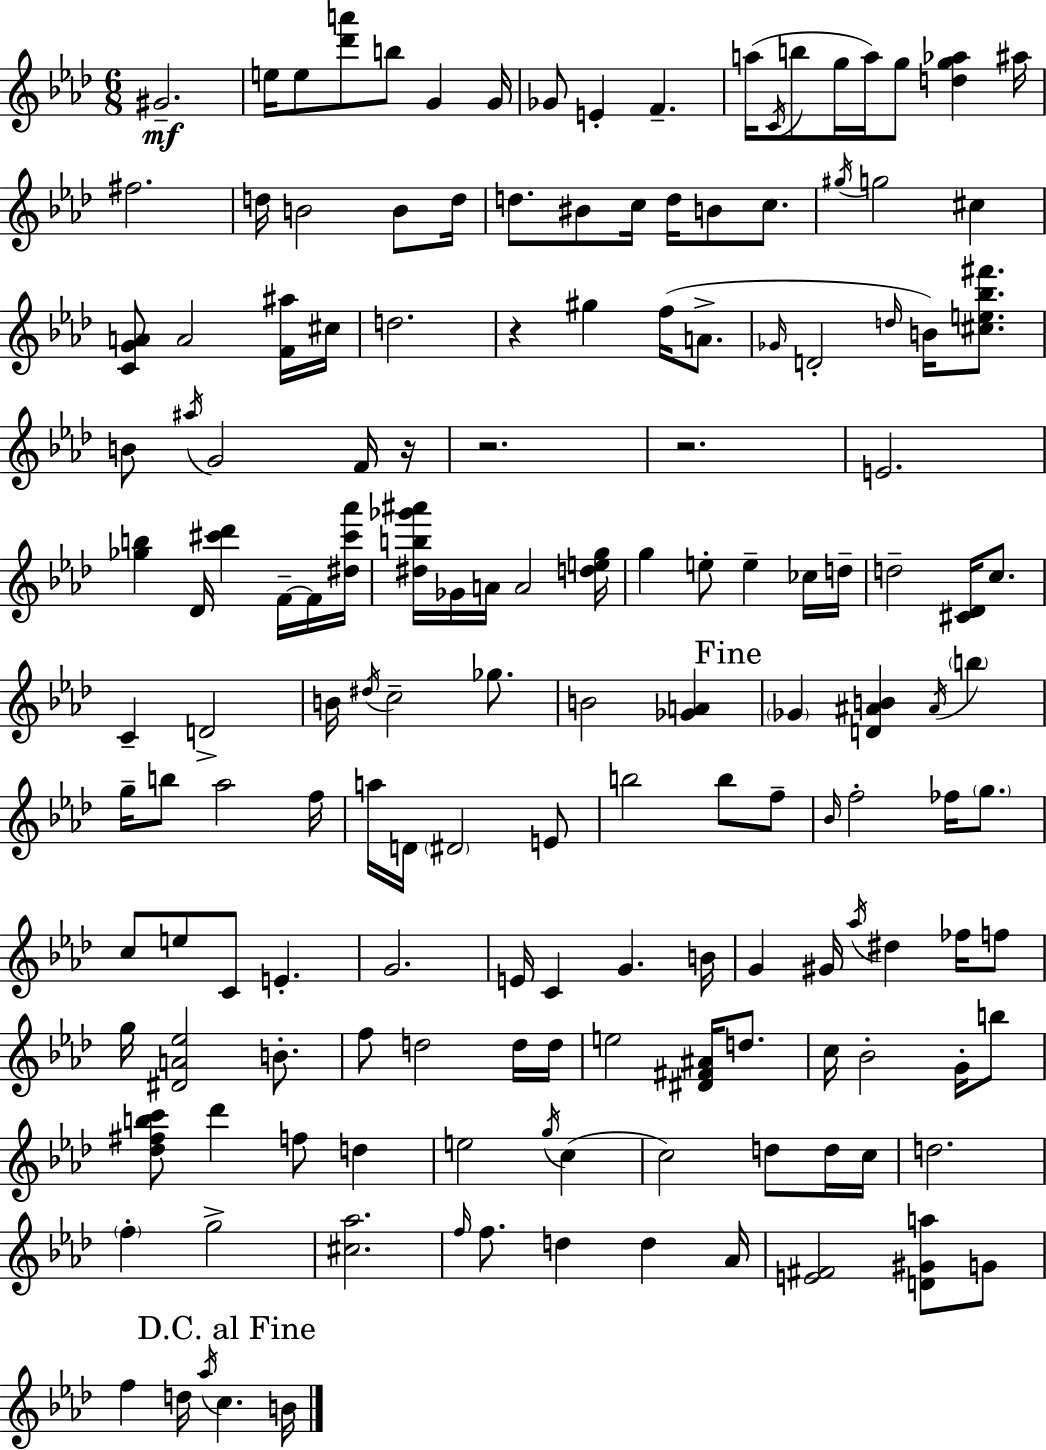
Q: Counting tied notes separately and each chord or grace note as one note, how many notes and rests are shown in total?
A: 157